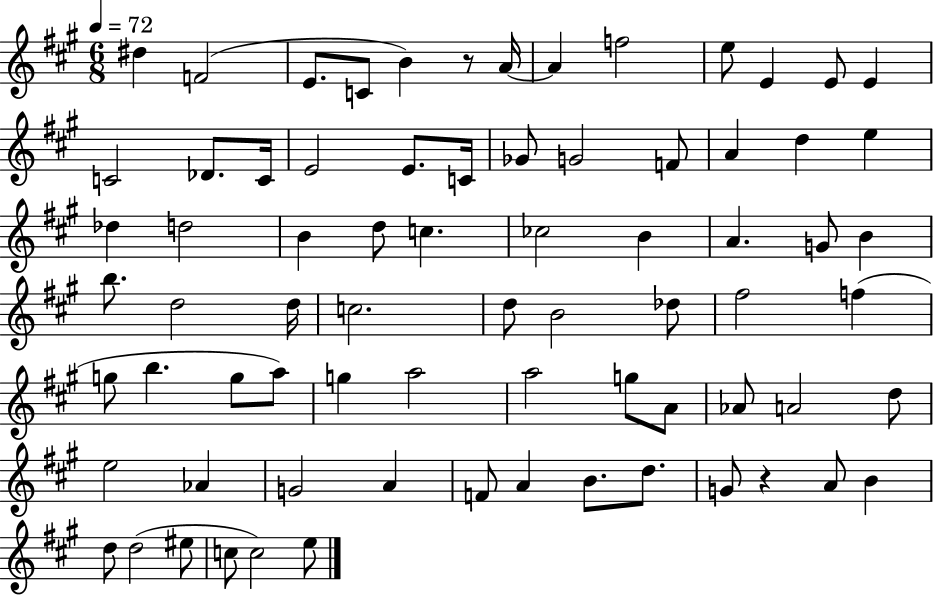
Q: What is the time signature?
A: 6/8